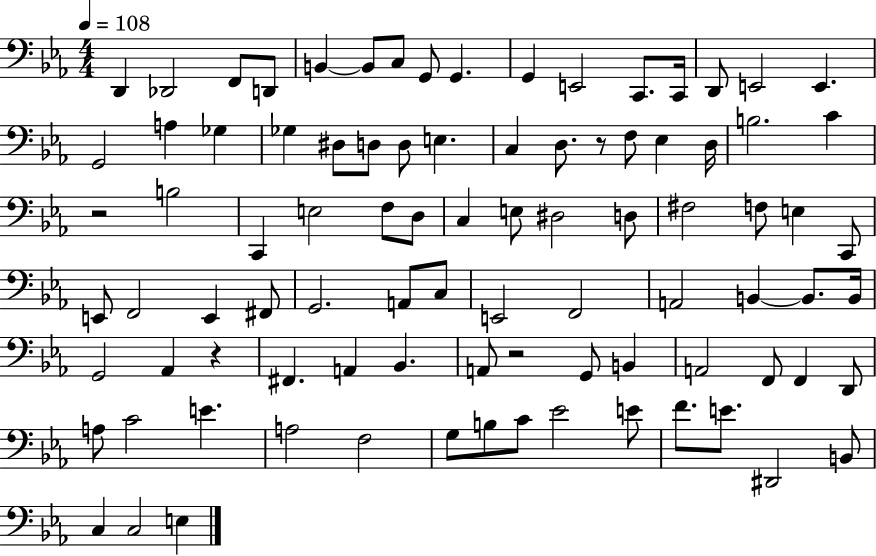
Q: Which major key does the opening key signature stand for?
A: Eb major